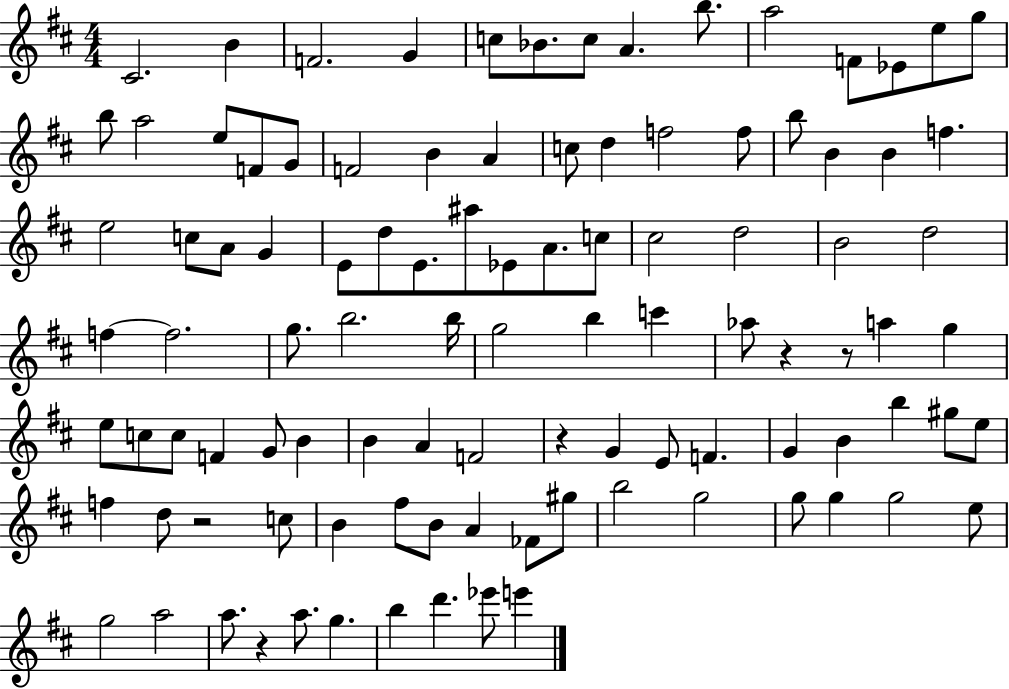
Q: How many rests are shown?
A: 5